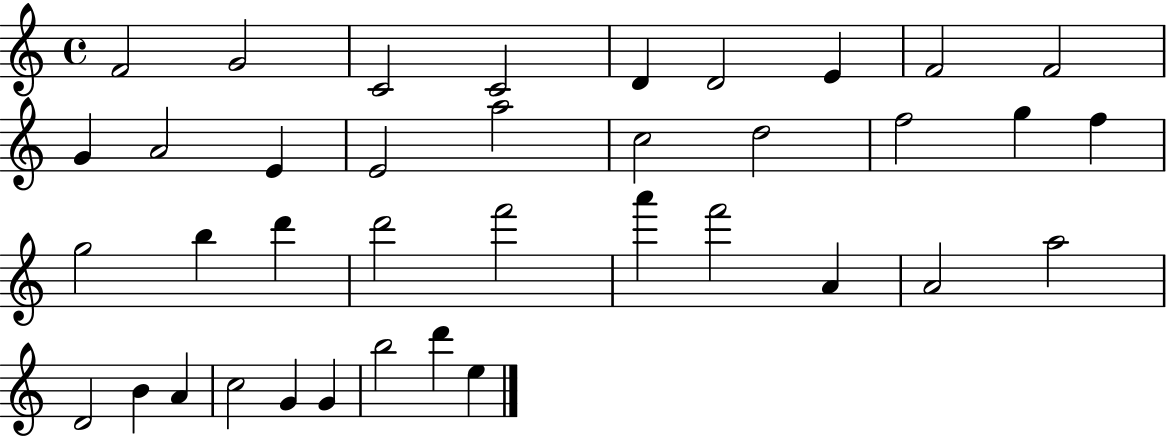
F4/h G4/h C4/h C4/h D4/q D4/h E4/q F4/h F4/h G4/q A4/h E4/q E4/h A5/h C5/h D5/h F5/h G5/q F5/q G5/h B5/q D6/q D6/h F6/h A6/q F6/h A4/q A4/h A5/h D4/h B4/q A4/q C5/h G4/q G4/q B5/h D6/q E5/q